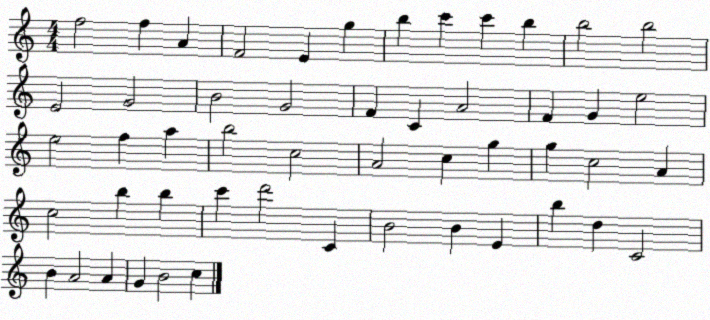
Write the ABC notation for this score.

X:1
T:
M:4/4
L:1/8
K:C
f4 f2 A2 | F4 E2 g2 | b2 c'2 c'2 b2 | b4 b4 |
E4 G4 | B4 G4 | F2 C2 A4 | F2 G2 e4 |
e4 f2 a2 | b4 c4 | A4 c2 g2 | g2 c4 A2 |
c4 b2 b2 | c'2 d'4 C2 | B4 B2 E2 | b2 d2 C4 |
B2 A4 A2 | G2 B4 c2 |]